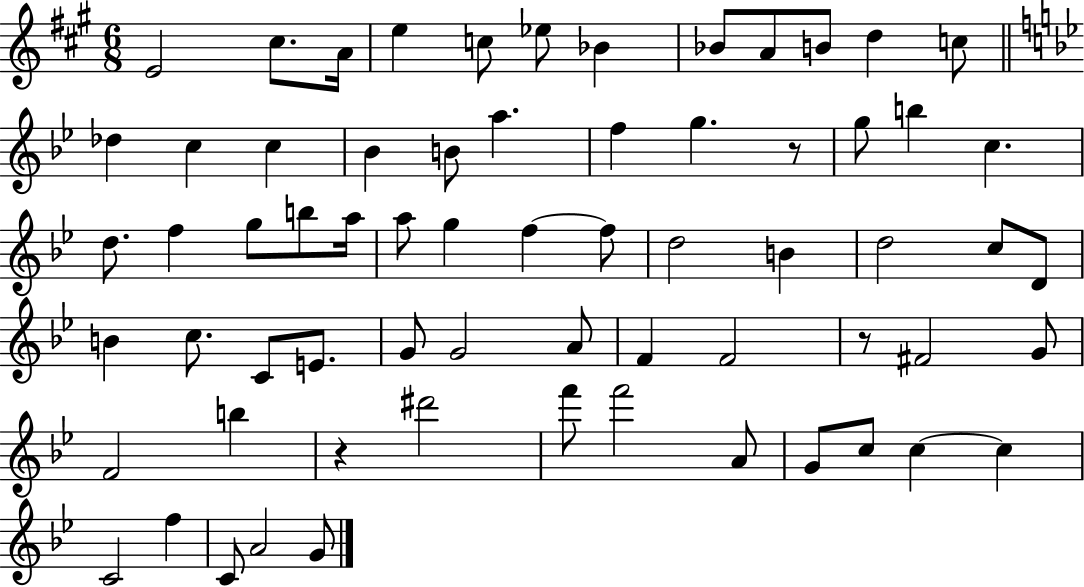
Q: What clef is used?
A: treble